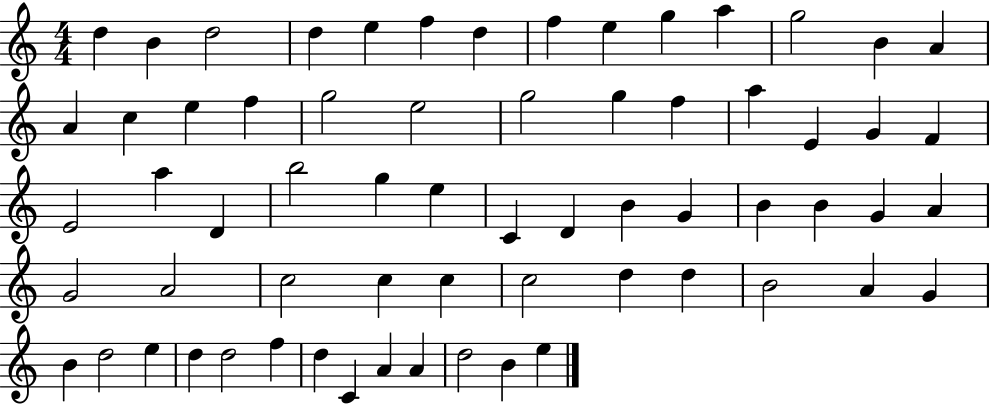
X:1
T:
M:4/4
L:1/8
K:C
d2 B2 d4 | d2 e2 f2 d2 | f2 e2 g2 a2 | g4 B2 A2 |
A2 c2 e2 f2 | g4 e4 | g4 g2 f2 | a2 E2 G2 F2 |
E4 a2 D2 | b4 g2 e2 | C2 D2 B2 G2 | B2 B2 G2 A2 |
G4 A4 | c4 c2 c2 | c4 d2 d2 | B4 A2 G2 |
B2 d4 e2 | d2 d4 f2 | d2 C2 A2 A2 | d4 B2 e2 |]